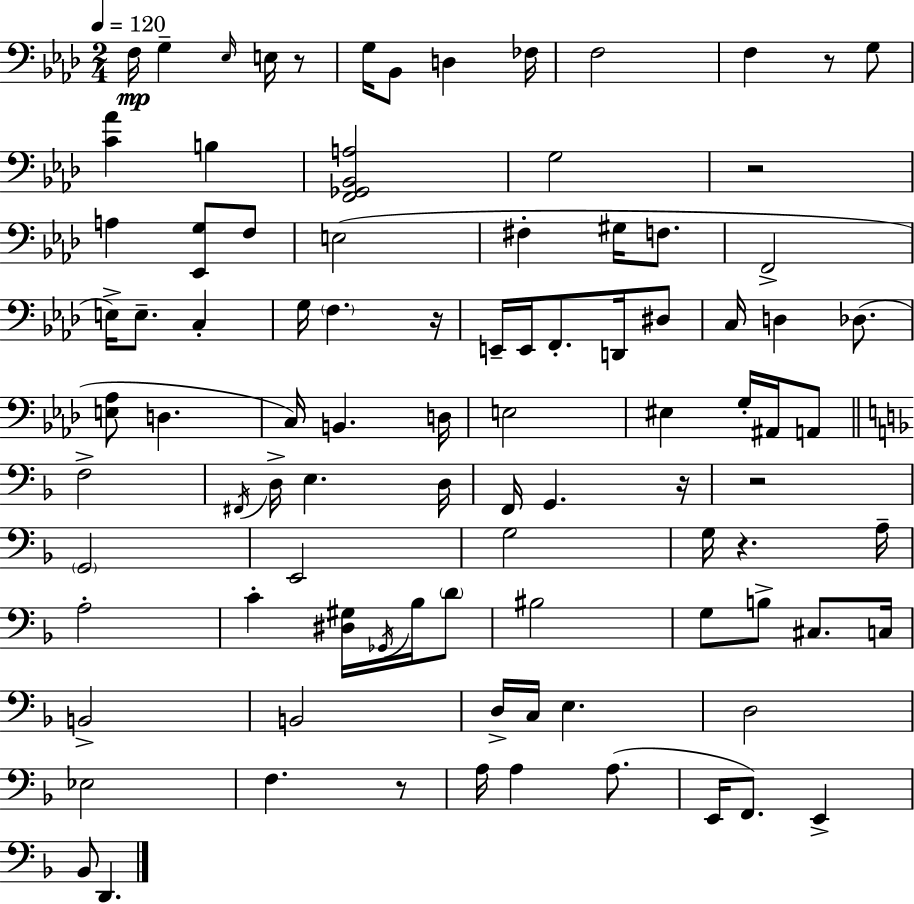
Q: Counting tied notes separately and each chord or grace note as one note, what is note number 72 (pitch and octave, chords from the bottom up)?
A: D3